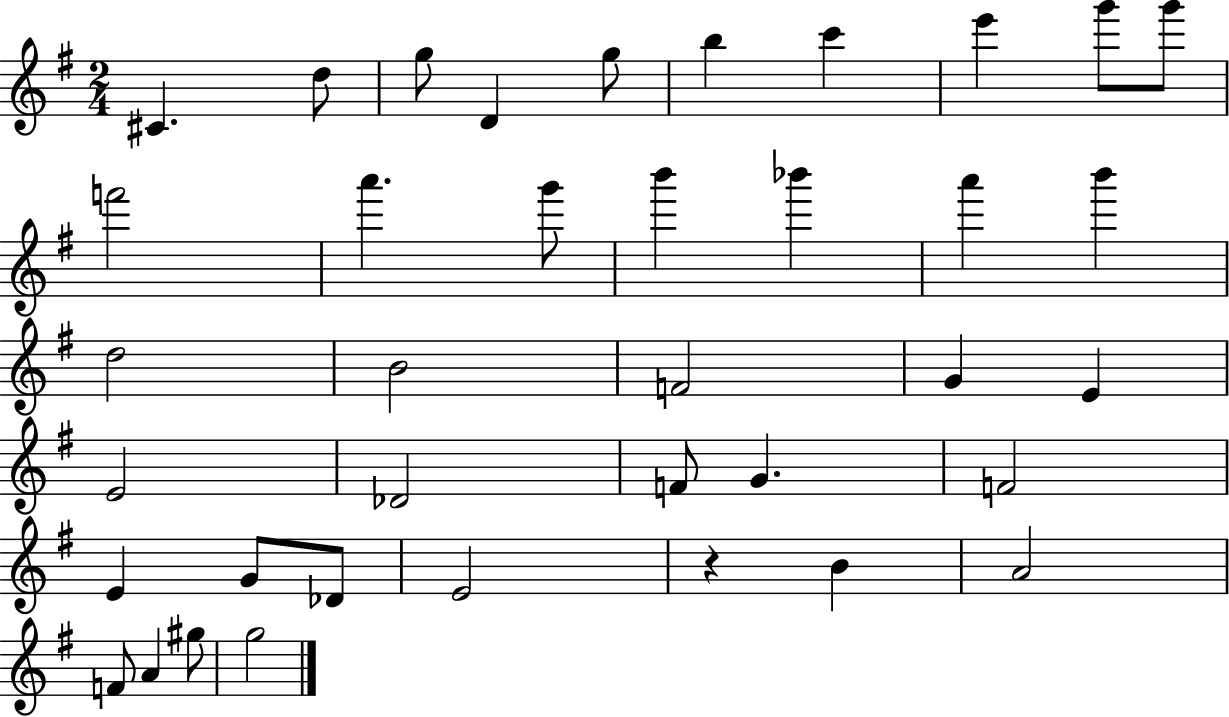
X:1
T:
M:2/4
L:1/8
K:G
^C3 d | g D2 g | b2 c'2 | e'2 g' g' |
=f'4 | a'3 g' | b'2 _b'2 | a'2 b'2 |
d4 | B4 | =F4 | G2 E2 |
E4 | _D4 | =F G3 | =F4 |
E2 G _D | E4 | z2 B2 | A4 |
=F A2 ^g | g4 |]